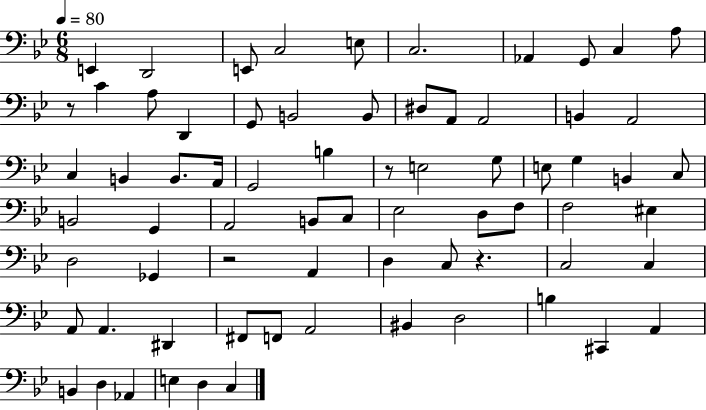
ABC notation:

X:1
T:
M:6/8
L:1/8
Q:1/4=80
K:Bb clef=bass
=E,,2 D,,4 | =E,, C,4 =E, | C,6 | _A,,2 G,, C,2 =A, |
z C2 A, D,,2 | G,, =B,,4 =B,, | ^D, A,, A,,4 | =B,,2 A,,4 |
C,2 =B,,2 =B,,3/2 A,,/2 | G,,4 =B,2 | z =E,4 G, | =E, G,2 =B,,2 C, |
=B,,4 G,,2 | A,,4 =B,, C, | E,4 D, F, | F,4 ^E,2 |
D,4 _G,,2 | z4 A,,2 | D,2 C, z3 | C,4 C,2 |
A,, A,,3 ^D,,2 | ^F,, =F,, A,,4 | ^B,,2 D,4 | =B,2 ^C,,2 A,,2 |
=B,,2 D,2 _A,,2 | =E,2 D,2 C,2 |]